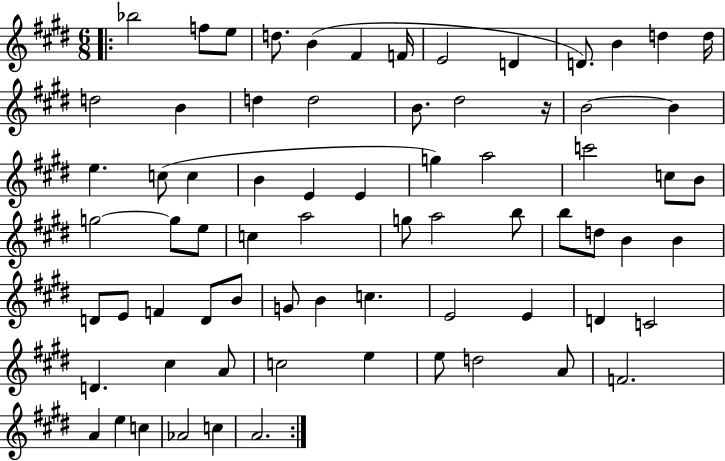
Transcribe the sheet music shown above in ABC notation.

X:1
T:
M:6/8
L:1/8
K:E
|: _b4 =f e | =d3/2 (B2 F2 =F/2 | E4 =D2 | =D3/2) B2 =d2 =d/2 |
=d4 B2 | =d2 =d4 | B3/2 d4 z/2 | B4- B2 |
e3 (=c =c2 | B2 E2 E2 | =g2) a4 | =c'4 =c B |
=g4- =g e | =c2 a4 | =g a4 b | b =d B2 B2 |
=D E =F2 =D B | =G B2 =c3 | E4 E2 | =D2 =C4 |
=D3 c2 A | =c4 e2 | e =d4 A | =F6 |
A2 e2 =c2 | _A4 =c2 | A6 :|